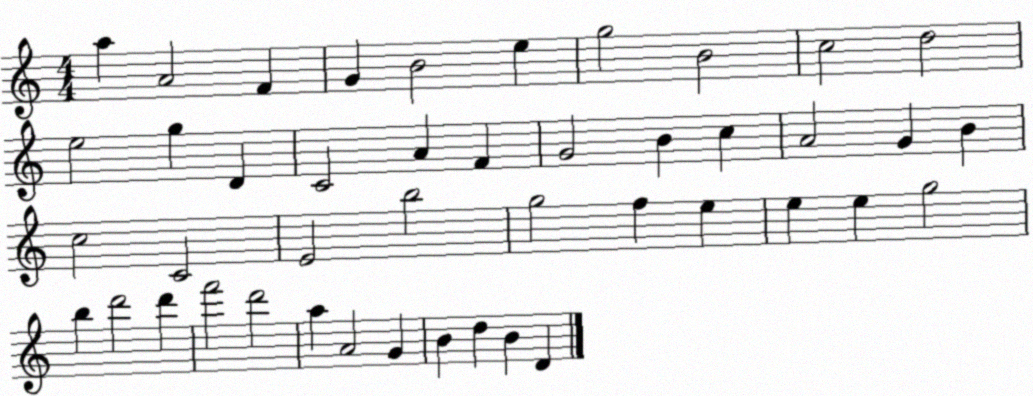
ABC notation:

X:1
T:
M:4/4
L:1/8
K:C
a2 A4 F2 | G2 B4 e2 | g4 B4 | c4 d4 |
e4 g2 D2 | C4 A2 F2 | G4 B2 c2 | A4 G2 B2 |
c4 C4 | E4 b4 | g4 f2 e2 | e2 e2 g4 |
b2 d'4 d'2 | f'4 d'4 | a2 A4 G2 | B2 d2 B2 D2 |]